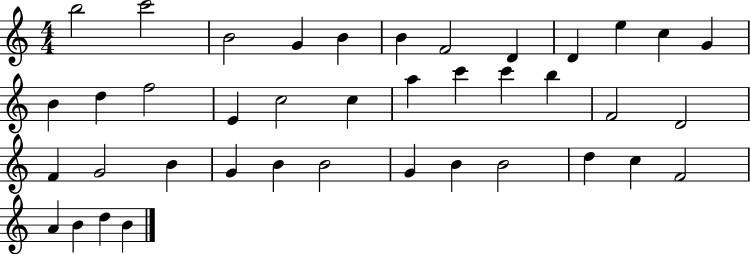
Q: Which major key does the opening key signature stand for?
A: C major